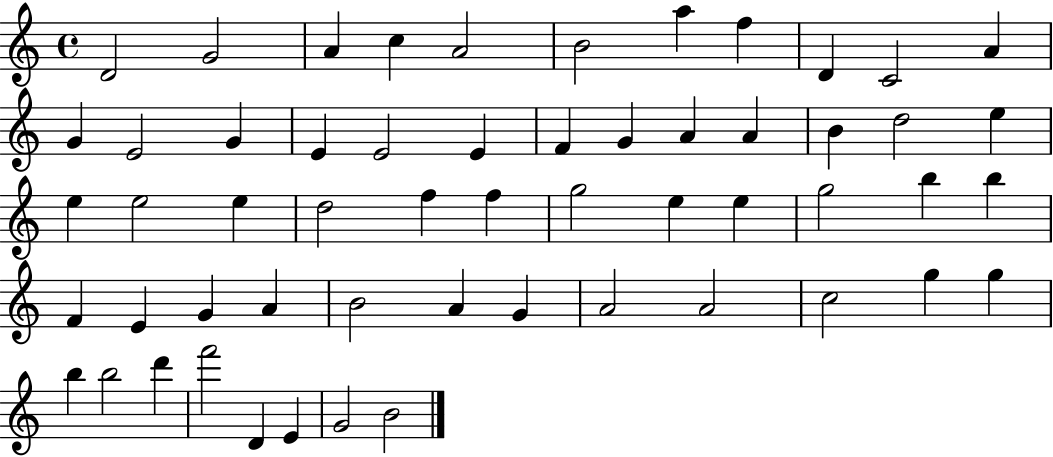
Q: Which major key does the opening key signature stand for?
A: C major